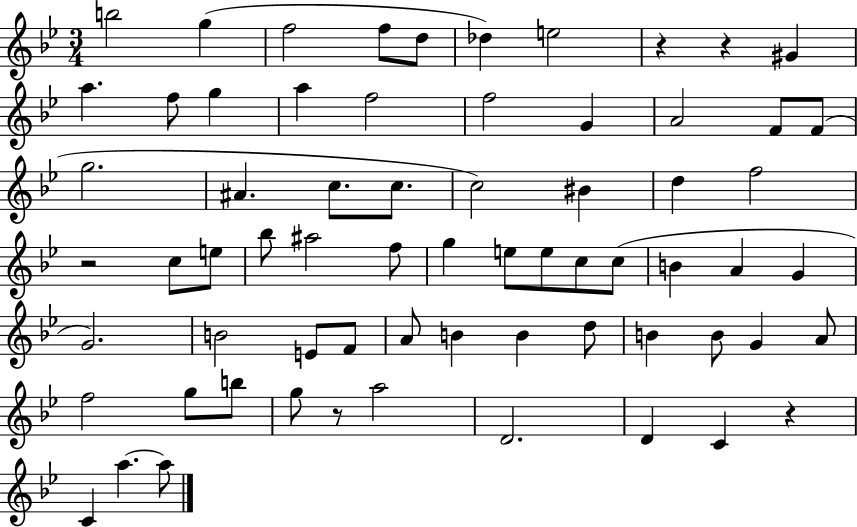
B5/h G5/q F5/h F5/e D5/e Db5/q E5/h R/q R/q G#4/q A5/q. F5/e G5/q A5/q F5/h F5/h G4/q A4/h F4/e F4/e G5/h. A#4/q. C5/e. C5/e. C5/h B#4/q D5/q F5/h R/h C5/e E5/e Bb5/e A#5/h F5/e G5/q E5/e E5/e C5/e C5/e B4/q A4/q G4/q G4/h. B4/h E4/e F4/e A4/e B4/q B4/q D5/e B4/q B4/e G4/q A4/e F5/h G5/e B5/e G5/e R/e A5/h D4/h. D4/q C4/q R/q C4/q A5/q. A5/e